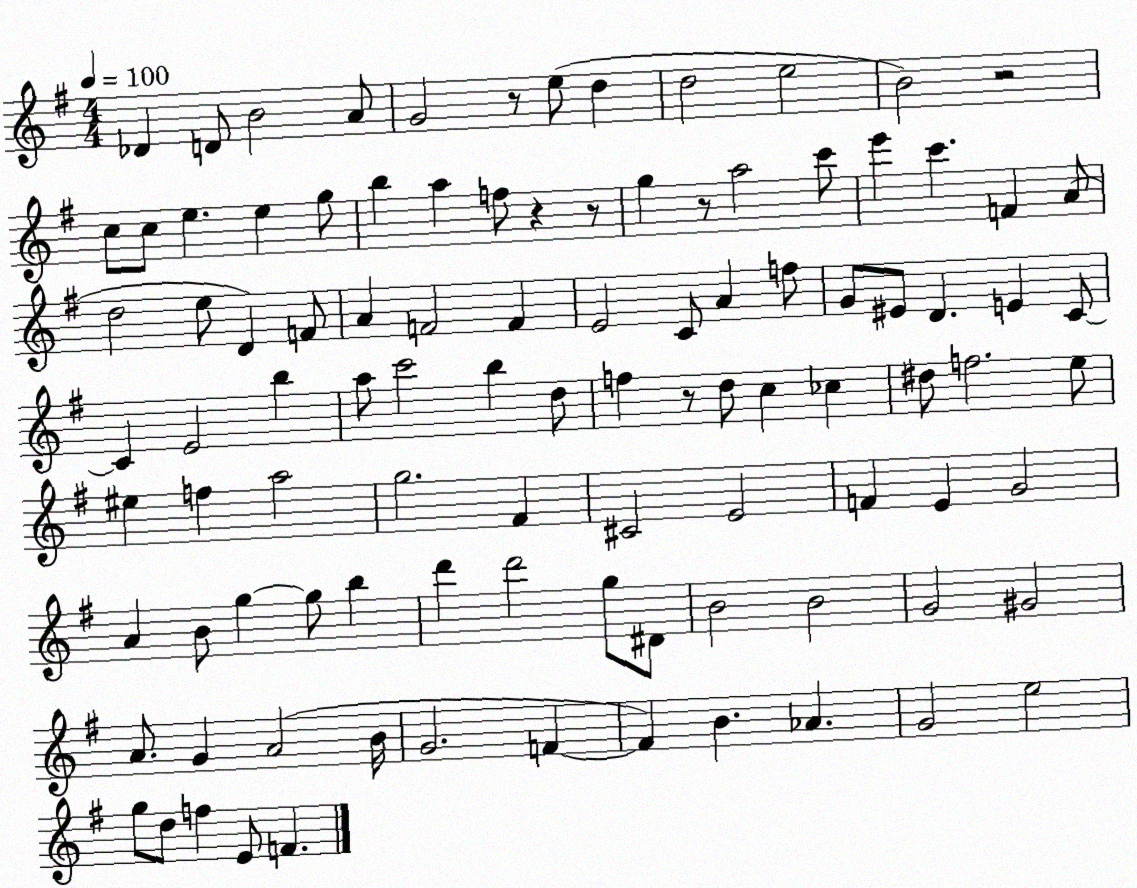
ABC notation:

X:1
T:
M:4/4
L:1/8
Q:1/4=100
K:G
_D2 =D B4 A | G4 z (e d2 | d4 e4 | B4) z4 |
c c e3 e2 g | b2 a2 =f z2 z | g2 z a4 c' | e'2 c'3 =F2 (A |
d4 e D2) =F | A2 =F4 =F2 | E4 C A2 =f | G ^E D3 =E2 C- |
C2 E4 b2 | a c'4 b2 d | =f2 z d c2 _c2 | ^d =f6 e |
^e2 =f2 a4 | g6 F2 | ^C4 E4 | =F2 E2 G4 |
A2 B g2- g b2 | d'2 d'4 g ^D | B4 B4 | G4 ^G4 |
A3/2 G2 (A4 B/2 | G6 =F2- | =F2) B3 _A3 | G4 e4 |
g d =f2 E =F3 |]